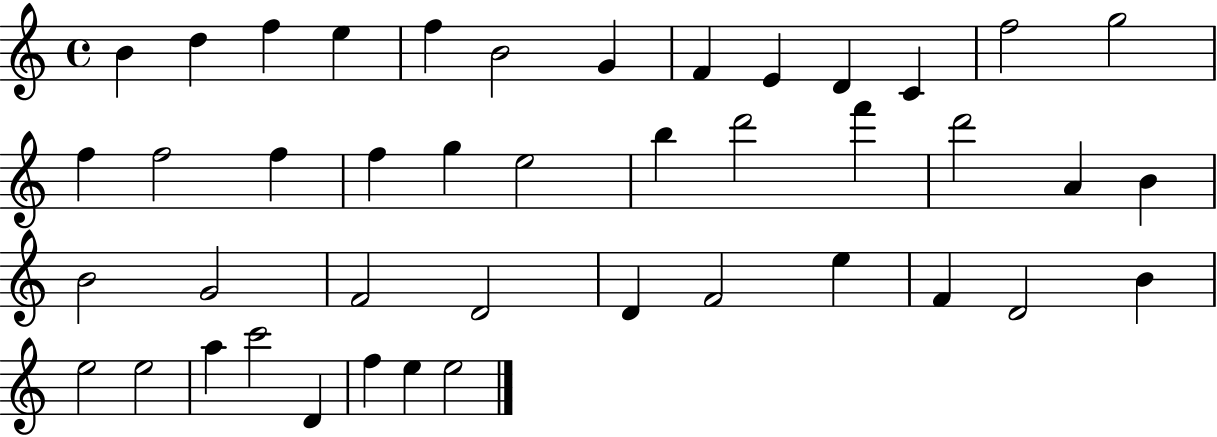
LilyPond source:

{
  \clef treble
  \time 4/4
  \defaultTimeSignature
  \key c \major
  b'4 d''4 f''4 e''4 | f''4 b'2 g'4 | f'4 e'4 d'4 c'4 | f''2 g''2 | \break f''4 f''2 f''4 | f''4 g''4 e''2 | b''4 d'''2 f'''4 | d'''2 a'4 b'4 | \break b'2 g'2 | f'2 d'2 | d'4 f'2 e''4 | f'4 d'2 b'4 | \break e''2 e''2 | a''4 c'''2 d'4 | f''4 e''4 e''2 | \bar "|."
}